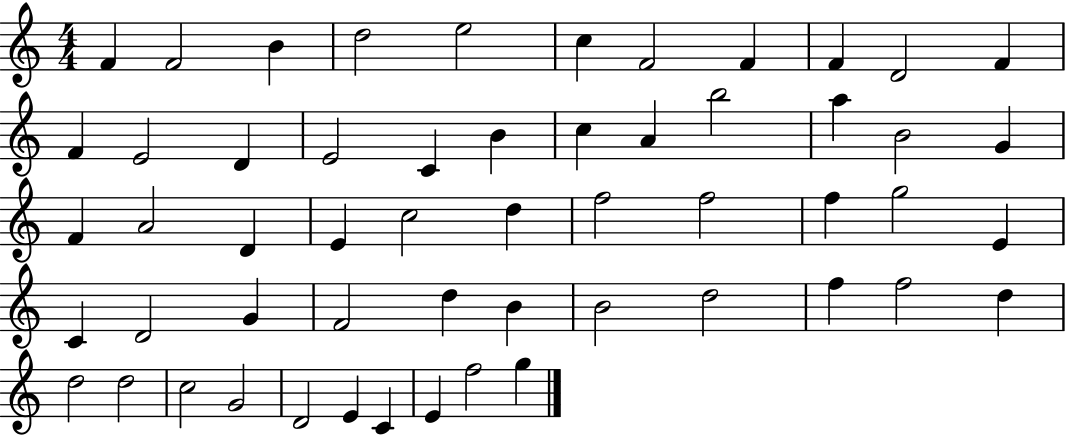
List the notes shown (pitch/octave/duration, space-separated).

F4/q F4/h B4/q D5/h E5/h C5/q F4/h F4/q F4/q D4/h F4/q F4/q E4/h D4/q E4/h C4/q B4/q C5/q A4/q B5/h A5/q B4/h G4/q F4/q A4/h D4/q E4/q C5/h D5/q F5/h F5/h F5/q G5/h E4/q C4/q D4/h G4/q F4/h D5/q B4/q B4/h D5/h F5/q F5/h D5/q D5/h D5/h C5/h G4/h D4/h E4/q C4/q E4/q F5/h G5/q